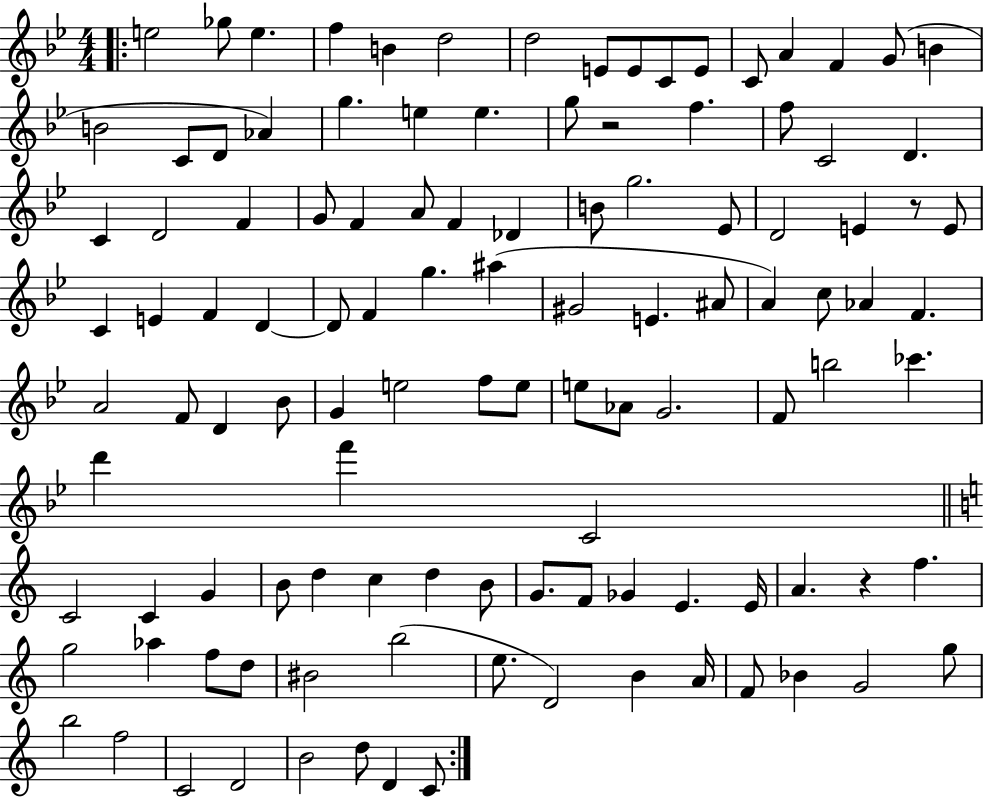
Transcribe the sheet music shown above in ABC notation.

X:1
T:
M:4/4
L:1/8
K:Bb
|: =e4 _g =e3 | f2 =B2 d4 | d4 =E =E C =E | C A2 F2 (G =B2 |
=B4 C D _A2) | g3 =e2 =e3 | g z4 f3 | f C4 D3 |
C2 D4 F2 | G F2 A F2 _D2 | =B g6 E | D4 =E2 z =E |
C2 =E2 F2 D2- | D F2 g3 (^a2 | ^G4 =E3 ^A | A2) c _A2 F3 |
A4 F D2 B | G2 =e4 f =e | =e _A G6 | F =b4 _c'3 |
d'2 f'2 C4 ||
K:C
C4 C2 G2 | B d2 c2 d2 B | G3/2 F _G2 E3 E/2 | A3 z2 f3 |
g4 _a2 f d | ^B4 (=b4 | e3/2 D4) B2 A/2 | F _B2 G4 g |
b4 f4 | C4 D4 | B4 d D2 C :|